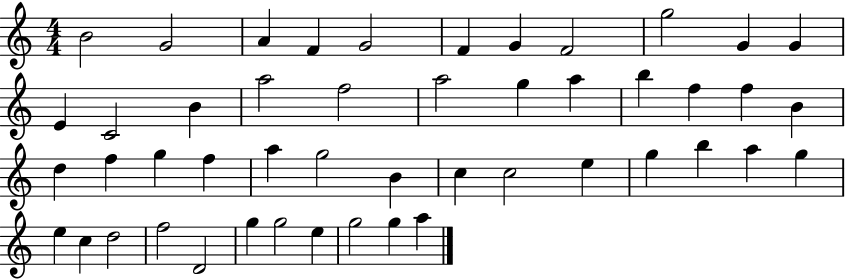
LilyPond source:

{
  \clef treble
  \numericTimeSignature
  \time 4/4
  \key c \major
  b'2 g'2 | a'4 f'4 g'2 | f'4 g'4 f'2 | g''2 g'4 g'4 | \break e'4 c'2 b'4 | a''2 f''2 | a''2 g''4 a''4 | b''4 f''4 f''4 b'4 | \break d''4 f''4 g''4 f''4 | a''4 g''2 b'4 | c''4 c''2 e''4 | g''4 b''4 a''4 g''4 | \break e''4 c''4 d''2 | f''2 d'2 | g''4 g''2 e''4 | g''2 g''4 a''4 | \break \bar "|."
}